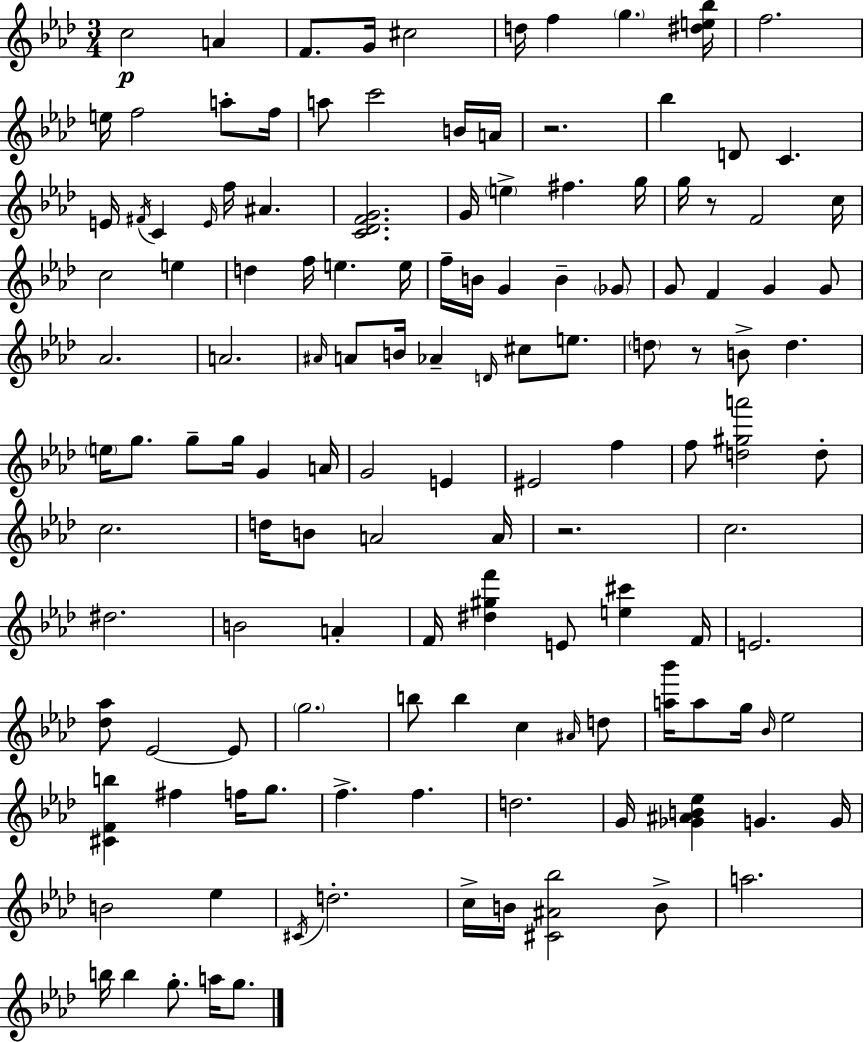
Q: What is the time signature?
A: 3/4